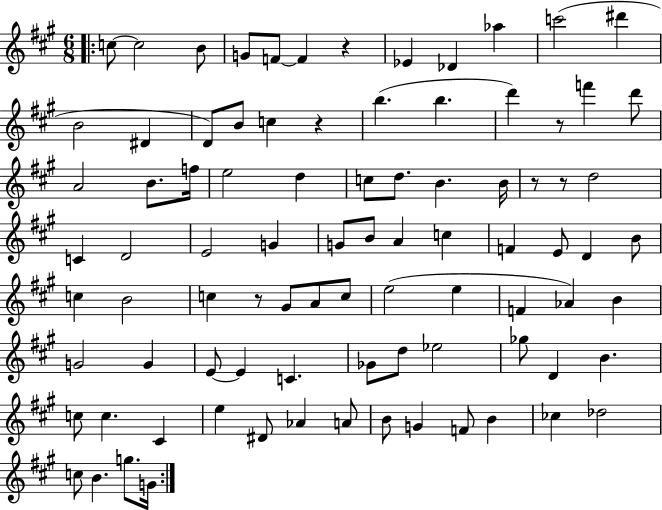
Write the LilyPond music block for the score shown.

{
  \clef treble
  \numericTimeSignature
  \time 6/8
  \key a \major
  \repeat volta 2 { \bar ".|:" c''8~ c''2 b'8 | g'8 f'8~ f'4 r4 | ees'4 des'4 aes''4 | c'''2( dis'''4 | \break b'2 dis'4 | d'8) b'8 c''4 r4 | b''4.( b''4. | d'''4) r8 f'''4 d'''8 | \break a'2 b'8. f''16 | e''2 d''4 | c''8 d''8. b'4. b'16 | r8 r8 d''2 | \break c'4 d'2 | e'2 g'4 | g'8 b'8 a'4 c''4 | f'4 e'8 d'4 b'8 | \break c''4 b'2 | c''4 r8 gis'8 a'8 c''8 | e''2( e''4 | f'4 aes'4) b'4 | \break g'2 g'4 | e'8~ e'4 c'4. | ges'8 d''8 ees''2 | ges''8 d'4 b'4. | \break c''8 c''4. cis'4 | e''4 dis'8 aes'4 a'8 | b'8 g'4 f'8 b'4 | ces''4 des''2 | \break c''8 b'4. g''8. g'16 | }
}